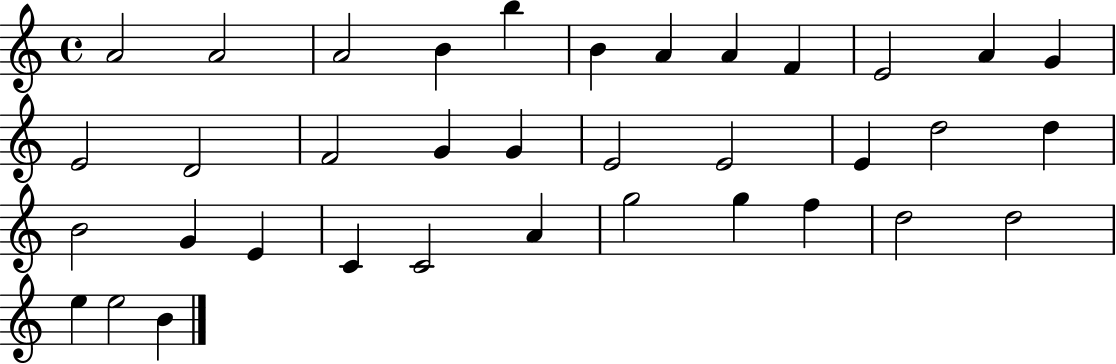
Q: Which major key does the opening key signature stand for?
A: C major